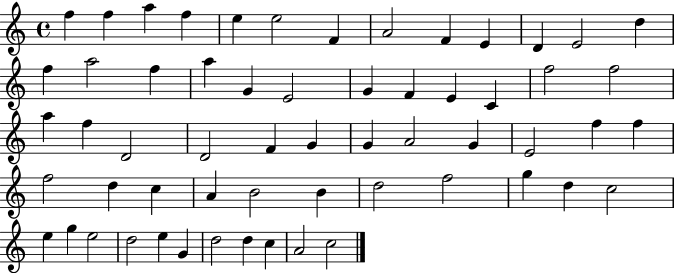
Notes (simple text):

F5/q F5/q A5/q F5/q E5/q E5/h F4/q A4/h F4/q E4/q D4/q E4/h D5/q F5/q A5/h F5/q A5/q G4/q E4/h G4/q F4/q E4/q C4/q F5/h F5/h A5/q F5/q D4/h D4/h F4/q G4/q G4/q A4/h G4/q E4/h F5/q F5/q F5/h D5/q C5/q A4/q B4/h B4/q D5/h F5/h G5/q D5/q C5/h E5/q G5/q E5/h D5/h E5/q G4/q D5/h D5/q C5/q A4/h C5/h